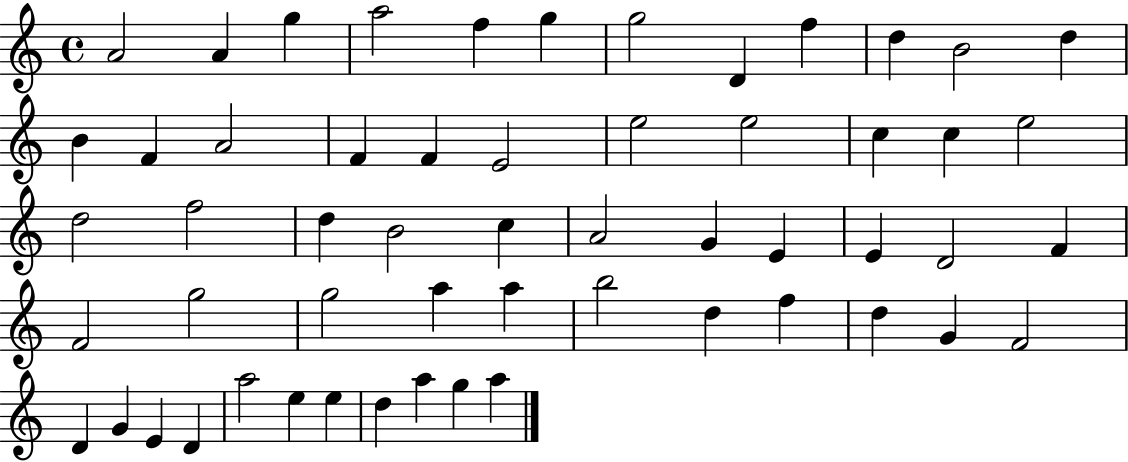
{
  \clef treble
  \time 4/4
  \defaultTimeSignature
  \key c \major
  a'2 a'4 g''4 | a''2 f''4 g''4 | g''2 d'4 f''4 | d''4 b'2 d''4 | \break b'4 f'4 a'2 | f'4 f'4 e'2 | e''2 e''2 | c''4 c''4 e''2 | \break d''2 f''2 | d''4 b'2 c''4 | a'2 g'4 e'4 | e'4 d'2 f'4 | \break f'2 g''2 | g''2 a''4 a''4 | b''2 d''4 f''4 | d''4 g'4 f'2 | \break d'4 g'4 e'4 d'4 | a''2 e''4 e''4 | d''4 a''4 g''4 a''4 | \bar "|."
}